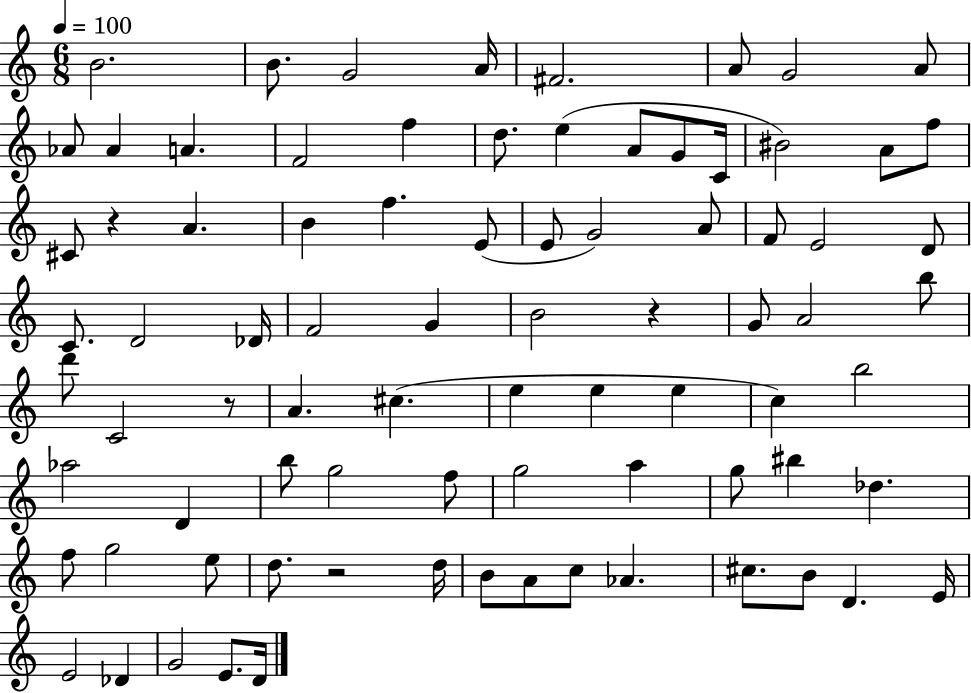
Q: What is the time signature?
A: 6/8